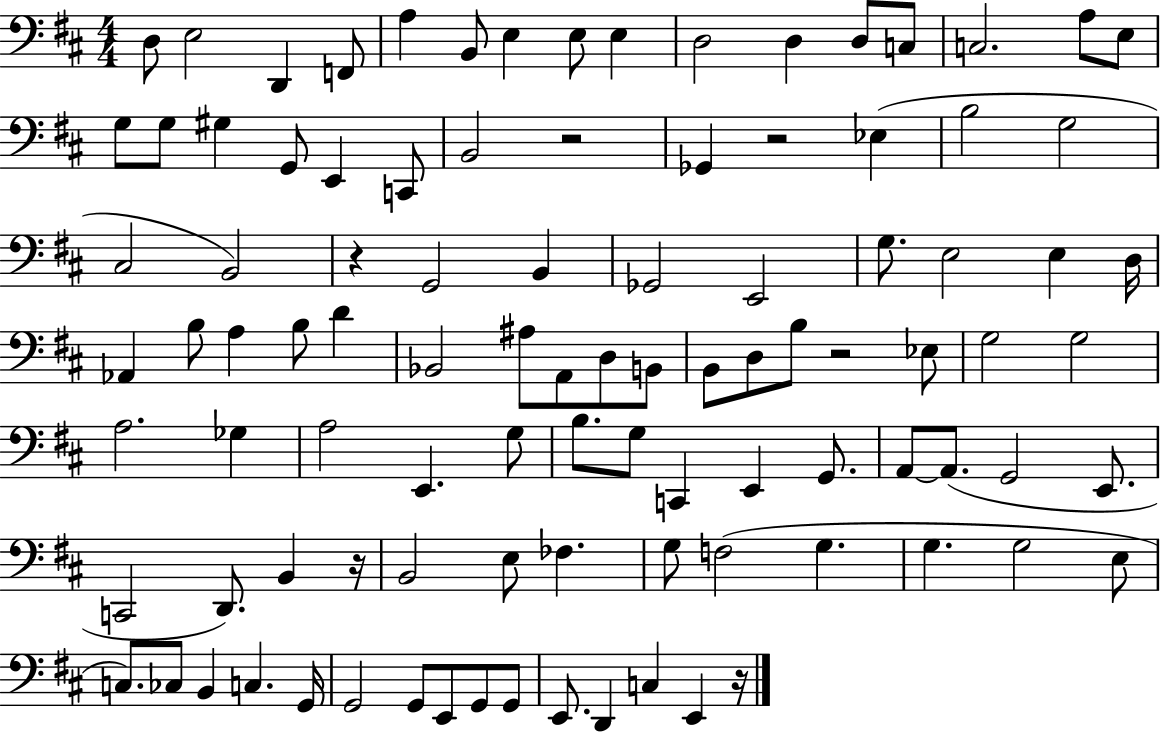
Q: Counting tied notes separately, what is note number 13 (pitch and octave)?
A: C3